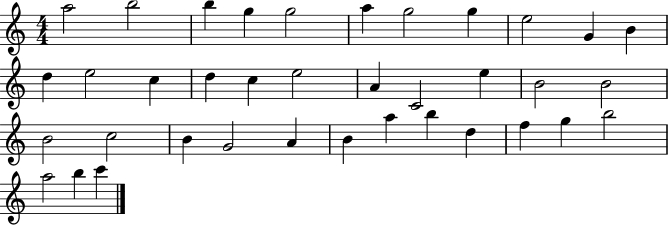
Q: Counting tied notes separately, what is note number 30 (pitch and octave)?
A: B5